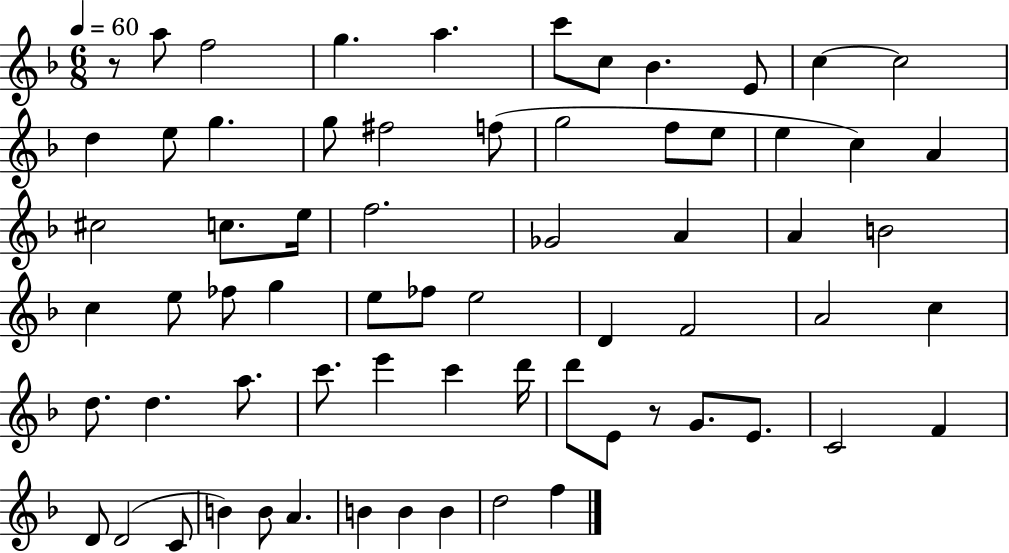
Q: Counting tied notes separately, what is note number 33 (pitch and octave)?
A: Fb5